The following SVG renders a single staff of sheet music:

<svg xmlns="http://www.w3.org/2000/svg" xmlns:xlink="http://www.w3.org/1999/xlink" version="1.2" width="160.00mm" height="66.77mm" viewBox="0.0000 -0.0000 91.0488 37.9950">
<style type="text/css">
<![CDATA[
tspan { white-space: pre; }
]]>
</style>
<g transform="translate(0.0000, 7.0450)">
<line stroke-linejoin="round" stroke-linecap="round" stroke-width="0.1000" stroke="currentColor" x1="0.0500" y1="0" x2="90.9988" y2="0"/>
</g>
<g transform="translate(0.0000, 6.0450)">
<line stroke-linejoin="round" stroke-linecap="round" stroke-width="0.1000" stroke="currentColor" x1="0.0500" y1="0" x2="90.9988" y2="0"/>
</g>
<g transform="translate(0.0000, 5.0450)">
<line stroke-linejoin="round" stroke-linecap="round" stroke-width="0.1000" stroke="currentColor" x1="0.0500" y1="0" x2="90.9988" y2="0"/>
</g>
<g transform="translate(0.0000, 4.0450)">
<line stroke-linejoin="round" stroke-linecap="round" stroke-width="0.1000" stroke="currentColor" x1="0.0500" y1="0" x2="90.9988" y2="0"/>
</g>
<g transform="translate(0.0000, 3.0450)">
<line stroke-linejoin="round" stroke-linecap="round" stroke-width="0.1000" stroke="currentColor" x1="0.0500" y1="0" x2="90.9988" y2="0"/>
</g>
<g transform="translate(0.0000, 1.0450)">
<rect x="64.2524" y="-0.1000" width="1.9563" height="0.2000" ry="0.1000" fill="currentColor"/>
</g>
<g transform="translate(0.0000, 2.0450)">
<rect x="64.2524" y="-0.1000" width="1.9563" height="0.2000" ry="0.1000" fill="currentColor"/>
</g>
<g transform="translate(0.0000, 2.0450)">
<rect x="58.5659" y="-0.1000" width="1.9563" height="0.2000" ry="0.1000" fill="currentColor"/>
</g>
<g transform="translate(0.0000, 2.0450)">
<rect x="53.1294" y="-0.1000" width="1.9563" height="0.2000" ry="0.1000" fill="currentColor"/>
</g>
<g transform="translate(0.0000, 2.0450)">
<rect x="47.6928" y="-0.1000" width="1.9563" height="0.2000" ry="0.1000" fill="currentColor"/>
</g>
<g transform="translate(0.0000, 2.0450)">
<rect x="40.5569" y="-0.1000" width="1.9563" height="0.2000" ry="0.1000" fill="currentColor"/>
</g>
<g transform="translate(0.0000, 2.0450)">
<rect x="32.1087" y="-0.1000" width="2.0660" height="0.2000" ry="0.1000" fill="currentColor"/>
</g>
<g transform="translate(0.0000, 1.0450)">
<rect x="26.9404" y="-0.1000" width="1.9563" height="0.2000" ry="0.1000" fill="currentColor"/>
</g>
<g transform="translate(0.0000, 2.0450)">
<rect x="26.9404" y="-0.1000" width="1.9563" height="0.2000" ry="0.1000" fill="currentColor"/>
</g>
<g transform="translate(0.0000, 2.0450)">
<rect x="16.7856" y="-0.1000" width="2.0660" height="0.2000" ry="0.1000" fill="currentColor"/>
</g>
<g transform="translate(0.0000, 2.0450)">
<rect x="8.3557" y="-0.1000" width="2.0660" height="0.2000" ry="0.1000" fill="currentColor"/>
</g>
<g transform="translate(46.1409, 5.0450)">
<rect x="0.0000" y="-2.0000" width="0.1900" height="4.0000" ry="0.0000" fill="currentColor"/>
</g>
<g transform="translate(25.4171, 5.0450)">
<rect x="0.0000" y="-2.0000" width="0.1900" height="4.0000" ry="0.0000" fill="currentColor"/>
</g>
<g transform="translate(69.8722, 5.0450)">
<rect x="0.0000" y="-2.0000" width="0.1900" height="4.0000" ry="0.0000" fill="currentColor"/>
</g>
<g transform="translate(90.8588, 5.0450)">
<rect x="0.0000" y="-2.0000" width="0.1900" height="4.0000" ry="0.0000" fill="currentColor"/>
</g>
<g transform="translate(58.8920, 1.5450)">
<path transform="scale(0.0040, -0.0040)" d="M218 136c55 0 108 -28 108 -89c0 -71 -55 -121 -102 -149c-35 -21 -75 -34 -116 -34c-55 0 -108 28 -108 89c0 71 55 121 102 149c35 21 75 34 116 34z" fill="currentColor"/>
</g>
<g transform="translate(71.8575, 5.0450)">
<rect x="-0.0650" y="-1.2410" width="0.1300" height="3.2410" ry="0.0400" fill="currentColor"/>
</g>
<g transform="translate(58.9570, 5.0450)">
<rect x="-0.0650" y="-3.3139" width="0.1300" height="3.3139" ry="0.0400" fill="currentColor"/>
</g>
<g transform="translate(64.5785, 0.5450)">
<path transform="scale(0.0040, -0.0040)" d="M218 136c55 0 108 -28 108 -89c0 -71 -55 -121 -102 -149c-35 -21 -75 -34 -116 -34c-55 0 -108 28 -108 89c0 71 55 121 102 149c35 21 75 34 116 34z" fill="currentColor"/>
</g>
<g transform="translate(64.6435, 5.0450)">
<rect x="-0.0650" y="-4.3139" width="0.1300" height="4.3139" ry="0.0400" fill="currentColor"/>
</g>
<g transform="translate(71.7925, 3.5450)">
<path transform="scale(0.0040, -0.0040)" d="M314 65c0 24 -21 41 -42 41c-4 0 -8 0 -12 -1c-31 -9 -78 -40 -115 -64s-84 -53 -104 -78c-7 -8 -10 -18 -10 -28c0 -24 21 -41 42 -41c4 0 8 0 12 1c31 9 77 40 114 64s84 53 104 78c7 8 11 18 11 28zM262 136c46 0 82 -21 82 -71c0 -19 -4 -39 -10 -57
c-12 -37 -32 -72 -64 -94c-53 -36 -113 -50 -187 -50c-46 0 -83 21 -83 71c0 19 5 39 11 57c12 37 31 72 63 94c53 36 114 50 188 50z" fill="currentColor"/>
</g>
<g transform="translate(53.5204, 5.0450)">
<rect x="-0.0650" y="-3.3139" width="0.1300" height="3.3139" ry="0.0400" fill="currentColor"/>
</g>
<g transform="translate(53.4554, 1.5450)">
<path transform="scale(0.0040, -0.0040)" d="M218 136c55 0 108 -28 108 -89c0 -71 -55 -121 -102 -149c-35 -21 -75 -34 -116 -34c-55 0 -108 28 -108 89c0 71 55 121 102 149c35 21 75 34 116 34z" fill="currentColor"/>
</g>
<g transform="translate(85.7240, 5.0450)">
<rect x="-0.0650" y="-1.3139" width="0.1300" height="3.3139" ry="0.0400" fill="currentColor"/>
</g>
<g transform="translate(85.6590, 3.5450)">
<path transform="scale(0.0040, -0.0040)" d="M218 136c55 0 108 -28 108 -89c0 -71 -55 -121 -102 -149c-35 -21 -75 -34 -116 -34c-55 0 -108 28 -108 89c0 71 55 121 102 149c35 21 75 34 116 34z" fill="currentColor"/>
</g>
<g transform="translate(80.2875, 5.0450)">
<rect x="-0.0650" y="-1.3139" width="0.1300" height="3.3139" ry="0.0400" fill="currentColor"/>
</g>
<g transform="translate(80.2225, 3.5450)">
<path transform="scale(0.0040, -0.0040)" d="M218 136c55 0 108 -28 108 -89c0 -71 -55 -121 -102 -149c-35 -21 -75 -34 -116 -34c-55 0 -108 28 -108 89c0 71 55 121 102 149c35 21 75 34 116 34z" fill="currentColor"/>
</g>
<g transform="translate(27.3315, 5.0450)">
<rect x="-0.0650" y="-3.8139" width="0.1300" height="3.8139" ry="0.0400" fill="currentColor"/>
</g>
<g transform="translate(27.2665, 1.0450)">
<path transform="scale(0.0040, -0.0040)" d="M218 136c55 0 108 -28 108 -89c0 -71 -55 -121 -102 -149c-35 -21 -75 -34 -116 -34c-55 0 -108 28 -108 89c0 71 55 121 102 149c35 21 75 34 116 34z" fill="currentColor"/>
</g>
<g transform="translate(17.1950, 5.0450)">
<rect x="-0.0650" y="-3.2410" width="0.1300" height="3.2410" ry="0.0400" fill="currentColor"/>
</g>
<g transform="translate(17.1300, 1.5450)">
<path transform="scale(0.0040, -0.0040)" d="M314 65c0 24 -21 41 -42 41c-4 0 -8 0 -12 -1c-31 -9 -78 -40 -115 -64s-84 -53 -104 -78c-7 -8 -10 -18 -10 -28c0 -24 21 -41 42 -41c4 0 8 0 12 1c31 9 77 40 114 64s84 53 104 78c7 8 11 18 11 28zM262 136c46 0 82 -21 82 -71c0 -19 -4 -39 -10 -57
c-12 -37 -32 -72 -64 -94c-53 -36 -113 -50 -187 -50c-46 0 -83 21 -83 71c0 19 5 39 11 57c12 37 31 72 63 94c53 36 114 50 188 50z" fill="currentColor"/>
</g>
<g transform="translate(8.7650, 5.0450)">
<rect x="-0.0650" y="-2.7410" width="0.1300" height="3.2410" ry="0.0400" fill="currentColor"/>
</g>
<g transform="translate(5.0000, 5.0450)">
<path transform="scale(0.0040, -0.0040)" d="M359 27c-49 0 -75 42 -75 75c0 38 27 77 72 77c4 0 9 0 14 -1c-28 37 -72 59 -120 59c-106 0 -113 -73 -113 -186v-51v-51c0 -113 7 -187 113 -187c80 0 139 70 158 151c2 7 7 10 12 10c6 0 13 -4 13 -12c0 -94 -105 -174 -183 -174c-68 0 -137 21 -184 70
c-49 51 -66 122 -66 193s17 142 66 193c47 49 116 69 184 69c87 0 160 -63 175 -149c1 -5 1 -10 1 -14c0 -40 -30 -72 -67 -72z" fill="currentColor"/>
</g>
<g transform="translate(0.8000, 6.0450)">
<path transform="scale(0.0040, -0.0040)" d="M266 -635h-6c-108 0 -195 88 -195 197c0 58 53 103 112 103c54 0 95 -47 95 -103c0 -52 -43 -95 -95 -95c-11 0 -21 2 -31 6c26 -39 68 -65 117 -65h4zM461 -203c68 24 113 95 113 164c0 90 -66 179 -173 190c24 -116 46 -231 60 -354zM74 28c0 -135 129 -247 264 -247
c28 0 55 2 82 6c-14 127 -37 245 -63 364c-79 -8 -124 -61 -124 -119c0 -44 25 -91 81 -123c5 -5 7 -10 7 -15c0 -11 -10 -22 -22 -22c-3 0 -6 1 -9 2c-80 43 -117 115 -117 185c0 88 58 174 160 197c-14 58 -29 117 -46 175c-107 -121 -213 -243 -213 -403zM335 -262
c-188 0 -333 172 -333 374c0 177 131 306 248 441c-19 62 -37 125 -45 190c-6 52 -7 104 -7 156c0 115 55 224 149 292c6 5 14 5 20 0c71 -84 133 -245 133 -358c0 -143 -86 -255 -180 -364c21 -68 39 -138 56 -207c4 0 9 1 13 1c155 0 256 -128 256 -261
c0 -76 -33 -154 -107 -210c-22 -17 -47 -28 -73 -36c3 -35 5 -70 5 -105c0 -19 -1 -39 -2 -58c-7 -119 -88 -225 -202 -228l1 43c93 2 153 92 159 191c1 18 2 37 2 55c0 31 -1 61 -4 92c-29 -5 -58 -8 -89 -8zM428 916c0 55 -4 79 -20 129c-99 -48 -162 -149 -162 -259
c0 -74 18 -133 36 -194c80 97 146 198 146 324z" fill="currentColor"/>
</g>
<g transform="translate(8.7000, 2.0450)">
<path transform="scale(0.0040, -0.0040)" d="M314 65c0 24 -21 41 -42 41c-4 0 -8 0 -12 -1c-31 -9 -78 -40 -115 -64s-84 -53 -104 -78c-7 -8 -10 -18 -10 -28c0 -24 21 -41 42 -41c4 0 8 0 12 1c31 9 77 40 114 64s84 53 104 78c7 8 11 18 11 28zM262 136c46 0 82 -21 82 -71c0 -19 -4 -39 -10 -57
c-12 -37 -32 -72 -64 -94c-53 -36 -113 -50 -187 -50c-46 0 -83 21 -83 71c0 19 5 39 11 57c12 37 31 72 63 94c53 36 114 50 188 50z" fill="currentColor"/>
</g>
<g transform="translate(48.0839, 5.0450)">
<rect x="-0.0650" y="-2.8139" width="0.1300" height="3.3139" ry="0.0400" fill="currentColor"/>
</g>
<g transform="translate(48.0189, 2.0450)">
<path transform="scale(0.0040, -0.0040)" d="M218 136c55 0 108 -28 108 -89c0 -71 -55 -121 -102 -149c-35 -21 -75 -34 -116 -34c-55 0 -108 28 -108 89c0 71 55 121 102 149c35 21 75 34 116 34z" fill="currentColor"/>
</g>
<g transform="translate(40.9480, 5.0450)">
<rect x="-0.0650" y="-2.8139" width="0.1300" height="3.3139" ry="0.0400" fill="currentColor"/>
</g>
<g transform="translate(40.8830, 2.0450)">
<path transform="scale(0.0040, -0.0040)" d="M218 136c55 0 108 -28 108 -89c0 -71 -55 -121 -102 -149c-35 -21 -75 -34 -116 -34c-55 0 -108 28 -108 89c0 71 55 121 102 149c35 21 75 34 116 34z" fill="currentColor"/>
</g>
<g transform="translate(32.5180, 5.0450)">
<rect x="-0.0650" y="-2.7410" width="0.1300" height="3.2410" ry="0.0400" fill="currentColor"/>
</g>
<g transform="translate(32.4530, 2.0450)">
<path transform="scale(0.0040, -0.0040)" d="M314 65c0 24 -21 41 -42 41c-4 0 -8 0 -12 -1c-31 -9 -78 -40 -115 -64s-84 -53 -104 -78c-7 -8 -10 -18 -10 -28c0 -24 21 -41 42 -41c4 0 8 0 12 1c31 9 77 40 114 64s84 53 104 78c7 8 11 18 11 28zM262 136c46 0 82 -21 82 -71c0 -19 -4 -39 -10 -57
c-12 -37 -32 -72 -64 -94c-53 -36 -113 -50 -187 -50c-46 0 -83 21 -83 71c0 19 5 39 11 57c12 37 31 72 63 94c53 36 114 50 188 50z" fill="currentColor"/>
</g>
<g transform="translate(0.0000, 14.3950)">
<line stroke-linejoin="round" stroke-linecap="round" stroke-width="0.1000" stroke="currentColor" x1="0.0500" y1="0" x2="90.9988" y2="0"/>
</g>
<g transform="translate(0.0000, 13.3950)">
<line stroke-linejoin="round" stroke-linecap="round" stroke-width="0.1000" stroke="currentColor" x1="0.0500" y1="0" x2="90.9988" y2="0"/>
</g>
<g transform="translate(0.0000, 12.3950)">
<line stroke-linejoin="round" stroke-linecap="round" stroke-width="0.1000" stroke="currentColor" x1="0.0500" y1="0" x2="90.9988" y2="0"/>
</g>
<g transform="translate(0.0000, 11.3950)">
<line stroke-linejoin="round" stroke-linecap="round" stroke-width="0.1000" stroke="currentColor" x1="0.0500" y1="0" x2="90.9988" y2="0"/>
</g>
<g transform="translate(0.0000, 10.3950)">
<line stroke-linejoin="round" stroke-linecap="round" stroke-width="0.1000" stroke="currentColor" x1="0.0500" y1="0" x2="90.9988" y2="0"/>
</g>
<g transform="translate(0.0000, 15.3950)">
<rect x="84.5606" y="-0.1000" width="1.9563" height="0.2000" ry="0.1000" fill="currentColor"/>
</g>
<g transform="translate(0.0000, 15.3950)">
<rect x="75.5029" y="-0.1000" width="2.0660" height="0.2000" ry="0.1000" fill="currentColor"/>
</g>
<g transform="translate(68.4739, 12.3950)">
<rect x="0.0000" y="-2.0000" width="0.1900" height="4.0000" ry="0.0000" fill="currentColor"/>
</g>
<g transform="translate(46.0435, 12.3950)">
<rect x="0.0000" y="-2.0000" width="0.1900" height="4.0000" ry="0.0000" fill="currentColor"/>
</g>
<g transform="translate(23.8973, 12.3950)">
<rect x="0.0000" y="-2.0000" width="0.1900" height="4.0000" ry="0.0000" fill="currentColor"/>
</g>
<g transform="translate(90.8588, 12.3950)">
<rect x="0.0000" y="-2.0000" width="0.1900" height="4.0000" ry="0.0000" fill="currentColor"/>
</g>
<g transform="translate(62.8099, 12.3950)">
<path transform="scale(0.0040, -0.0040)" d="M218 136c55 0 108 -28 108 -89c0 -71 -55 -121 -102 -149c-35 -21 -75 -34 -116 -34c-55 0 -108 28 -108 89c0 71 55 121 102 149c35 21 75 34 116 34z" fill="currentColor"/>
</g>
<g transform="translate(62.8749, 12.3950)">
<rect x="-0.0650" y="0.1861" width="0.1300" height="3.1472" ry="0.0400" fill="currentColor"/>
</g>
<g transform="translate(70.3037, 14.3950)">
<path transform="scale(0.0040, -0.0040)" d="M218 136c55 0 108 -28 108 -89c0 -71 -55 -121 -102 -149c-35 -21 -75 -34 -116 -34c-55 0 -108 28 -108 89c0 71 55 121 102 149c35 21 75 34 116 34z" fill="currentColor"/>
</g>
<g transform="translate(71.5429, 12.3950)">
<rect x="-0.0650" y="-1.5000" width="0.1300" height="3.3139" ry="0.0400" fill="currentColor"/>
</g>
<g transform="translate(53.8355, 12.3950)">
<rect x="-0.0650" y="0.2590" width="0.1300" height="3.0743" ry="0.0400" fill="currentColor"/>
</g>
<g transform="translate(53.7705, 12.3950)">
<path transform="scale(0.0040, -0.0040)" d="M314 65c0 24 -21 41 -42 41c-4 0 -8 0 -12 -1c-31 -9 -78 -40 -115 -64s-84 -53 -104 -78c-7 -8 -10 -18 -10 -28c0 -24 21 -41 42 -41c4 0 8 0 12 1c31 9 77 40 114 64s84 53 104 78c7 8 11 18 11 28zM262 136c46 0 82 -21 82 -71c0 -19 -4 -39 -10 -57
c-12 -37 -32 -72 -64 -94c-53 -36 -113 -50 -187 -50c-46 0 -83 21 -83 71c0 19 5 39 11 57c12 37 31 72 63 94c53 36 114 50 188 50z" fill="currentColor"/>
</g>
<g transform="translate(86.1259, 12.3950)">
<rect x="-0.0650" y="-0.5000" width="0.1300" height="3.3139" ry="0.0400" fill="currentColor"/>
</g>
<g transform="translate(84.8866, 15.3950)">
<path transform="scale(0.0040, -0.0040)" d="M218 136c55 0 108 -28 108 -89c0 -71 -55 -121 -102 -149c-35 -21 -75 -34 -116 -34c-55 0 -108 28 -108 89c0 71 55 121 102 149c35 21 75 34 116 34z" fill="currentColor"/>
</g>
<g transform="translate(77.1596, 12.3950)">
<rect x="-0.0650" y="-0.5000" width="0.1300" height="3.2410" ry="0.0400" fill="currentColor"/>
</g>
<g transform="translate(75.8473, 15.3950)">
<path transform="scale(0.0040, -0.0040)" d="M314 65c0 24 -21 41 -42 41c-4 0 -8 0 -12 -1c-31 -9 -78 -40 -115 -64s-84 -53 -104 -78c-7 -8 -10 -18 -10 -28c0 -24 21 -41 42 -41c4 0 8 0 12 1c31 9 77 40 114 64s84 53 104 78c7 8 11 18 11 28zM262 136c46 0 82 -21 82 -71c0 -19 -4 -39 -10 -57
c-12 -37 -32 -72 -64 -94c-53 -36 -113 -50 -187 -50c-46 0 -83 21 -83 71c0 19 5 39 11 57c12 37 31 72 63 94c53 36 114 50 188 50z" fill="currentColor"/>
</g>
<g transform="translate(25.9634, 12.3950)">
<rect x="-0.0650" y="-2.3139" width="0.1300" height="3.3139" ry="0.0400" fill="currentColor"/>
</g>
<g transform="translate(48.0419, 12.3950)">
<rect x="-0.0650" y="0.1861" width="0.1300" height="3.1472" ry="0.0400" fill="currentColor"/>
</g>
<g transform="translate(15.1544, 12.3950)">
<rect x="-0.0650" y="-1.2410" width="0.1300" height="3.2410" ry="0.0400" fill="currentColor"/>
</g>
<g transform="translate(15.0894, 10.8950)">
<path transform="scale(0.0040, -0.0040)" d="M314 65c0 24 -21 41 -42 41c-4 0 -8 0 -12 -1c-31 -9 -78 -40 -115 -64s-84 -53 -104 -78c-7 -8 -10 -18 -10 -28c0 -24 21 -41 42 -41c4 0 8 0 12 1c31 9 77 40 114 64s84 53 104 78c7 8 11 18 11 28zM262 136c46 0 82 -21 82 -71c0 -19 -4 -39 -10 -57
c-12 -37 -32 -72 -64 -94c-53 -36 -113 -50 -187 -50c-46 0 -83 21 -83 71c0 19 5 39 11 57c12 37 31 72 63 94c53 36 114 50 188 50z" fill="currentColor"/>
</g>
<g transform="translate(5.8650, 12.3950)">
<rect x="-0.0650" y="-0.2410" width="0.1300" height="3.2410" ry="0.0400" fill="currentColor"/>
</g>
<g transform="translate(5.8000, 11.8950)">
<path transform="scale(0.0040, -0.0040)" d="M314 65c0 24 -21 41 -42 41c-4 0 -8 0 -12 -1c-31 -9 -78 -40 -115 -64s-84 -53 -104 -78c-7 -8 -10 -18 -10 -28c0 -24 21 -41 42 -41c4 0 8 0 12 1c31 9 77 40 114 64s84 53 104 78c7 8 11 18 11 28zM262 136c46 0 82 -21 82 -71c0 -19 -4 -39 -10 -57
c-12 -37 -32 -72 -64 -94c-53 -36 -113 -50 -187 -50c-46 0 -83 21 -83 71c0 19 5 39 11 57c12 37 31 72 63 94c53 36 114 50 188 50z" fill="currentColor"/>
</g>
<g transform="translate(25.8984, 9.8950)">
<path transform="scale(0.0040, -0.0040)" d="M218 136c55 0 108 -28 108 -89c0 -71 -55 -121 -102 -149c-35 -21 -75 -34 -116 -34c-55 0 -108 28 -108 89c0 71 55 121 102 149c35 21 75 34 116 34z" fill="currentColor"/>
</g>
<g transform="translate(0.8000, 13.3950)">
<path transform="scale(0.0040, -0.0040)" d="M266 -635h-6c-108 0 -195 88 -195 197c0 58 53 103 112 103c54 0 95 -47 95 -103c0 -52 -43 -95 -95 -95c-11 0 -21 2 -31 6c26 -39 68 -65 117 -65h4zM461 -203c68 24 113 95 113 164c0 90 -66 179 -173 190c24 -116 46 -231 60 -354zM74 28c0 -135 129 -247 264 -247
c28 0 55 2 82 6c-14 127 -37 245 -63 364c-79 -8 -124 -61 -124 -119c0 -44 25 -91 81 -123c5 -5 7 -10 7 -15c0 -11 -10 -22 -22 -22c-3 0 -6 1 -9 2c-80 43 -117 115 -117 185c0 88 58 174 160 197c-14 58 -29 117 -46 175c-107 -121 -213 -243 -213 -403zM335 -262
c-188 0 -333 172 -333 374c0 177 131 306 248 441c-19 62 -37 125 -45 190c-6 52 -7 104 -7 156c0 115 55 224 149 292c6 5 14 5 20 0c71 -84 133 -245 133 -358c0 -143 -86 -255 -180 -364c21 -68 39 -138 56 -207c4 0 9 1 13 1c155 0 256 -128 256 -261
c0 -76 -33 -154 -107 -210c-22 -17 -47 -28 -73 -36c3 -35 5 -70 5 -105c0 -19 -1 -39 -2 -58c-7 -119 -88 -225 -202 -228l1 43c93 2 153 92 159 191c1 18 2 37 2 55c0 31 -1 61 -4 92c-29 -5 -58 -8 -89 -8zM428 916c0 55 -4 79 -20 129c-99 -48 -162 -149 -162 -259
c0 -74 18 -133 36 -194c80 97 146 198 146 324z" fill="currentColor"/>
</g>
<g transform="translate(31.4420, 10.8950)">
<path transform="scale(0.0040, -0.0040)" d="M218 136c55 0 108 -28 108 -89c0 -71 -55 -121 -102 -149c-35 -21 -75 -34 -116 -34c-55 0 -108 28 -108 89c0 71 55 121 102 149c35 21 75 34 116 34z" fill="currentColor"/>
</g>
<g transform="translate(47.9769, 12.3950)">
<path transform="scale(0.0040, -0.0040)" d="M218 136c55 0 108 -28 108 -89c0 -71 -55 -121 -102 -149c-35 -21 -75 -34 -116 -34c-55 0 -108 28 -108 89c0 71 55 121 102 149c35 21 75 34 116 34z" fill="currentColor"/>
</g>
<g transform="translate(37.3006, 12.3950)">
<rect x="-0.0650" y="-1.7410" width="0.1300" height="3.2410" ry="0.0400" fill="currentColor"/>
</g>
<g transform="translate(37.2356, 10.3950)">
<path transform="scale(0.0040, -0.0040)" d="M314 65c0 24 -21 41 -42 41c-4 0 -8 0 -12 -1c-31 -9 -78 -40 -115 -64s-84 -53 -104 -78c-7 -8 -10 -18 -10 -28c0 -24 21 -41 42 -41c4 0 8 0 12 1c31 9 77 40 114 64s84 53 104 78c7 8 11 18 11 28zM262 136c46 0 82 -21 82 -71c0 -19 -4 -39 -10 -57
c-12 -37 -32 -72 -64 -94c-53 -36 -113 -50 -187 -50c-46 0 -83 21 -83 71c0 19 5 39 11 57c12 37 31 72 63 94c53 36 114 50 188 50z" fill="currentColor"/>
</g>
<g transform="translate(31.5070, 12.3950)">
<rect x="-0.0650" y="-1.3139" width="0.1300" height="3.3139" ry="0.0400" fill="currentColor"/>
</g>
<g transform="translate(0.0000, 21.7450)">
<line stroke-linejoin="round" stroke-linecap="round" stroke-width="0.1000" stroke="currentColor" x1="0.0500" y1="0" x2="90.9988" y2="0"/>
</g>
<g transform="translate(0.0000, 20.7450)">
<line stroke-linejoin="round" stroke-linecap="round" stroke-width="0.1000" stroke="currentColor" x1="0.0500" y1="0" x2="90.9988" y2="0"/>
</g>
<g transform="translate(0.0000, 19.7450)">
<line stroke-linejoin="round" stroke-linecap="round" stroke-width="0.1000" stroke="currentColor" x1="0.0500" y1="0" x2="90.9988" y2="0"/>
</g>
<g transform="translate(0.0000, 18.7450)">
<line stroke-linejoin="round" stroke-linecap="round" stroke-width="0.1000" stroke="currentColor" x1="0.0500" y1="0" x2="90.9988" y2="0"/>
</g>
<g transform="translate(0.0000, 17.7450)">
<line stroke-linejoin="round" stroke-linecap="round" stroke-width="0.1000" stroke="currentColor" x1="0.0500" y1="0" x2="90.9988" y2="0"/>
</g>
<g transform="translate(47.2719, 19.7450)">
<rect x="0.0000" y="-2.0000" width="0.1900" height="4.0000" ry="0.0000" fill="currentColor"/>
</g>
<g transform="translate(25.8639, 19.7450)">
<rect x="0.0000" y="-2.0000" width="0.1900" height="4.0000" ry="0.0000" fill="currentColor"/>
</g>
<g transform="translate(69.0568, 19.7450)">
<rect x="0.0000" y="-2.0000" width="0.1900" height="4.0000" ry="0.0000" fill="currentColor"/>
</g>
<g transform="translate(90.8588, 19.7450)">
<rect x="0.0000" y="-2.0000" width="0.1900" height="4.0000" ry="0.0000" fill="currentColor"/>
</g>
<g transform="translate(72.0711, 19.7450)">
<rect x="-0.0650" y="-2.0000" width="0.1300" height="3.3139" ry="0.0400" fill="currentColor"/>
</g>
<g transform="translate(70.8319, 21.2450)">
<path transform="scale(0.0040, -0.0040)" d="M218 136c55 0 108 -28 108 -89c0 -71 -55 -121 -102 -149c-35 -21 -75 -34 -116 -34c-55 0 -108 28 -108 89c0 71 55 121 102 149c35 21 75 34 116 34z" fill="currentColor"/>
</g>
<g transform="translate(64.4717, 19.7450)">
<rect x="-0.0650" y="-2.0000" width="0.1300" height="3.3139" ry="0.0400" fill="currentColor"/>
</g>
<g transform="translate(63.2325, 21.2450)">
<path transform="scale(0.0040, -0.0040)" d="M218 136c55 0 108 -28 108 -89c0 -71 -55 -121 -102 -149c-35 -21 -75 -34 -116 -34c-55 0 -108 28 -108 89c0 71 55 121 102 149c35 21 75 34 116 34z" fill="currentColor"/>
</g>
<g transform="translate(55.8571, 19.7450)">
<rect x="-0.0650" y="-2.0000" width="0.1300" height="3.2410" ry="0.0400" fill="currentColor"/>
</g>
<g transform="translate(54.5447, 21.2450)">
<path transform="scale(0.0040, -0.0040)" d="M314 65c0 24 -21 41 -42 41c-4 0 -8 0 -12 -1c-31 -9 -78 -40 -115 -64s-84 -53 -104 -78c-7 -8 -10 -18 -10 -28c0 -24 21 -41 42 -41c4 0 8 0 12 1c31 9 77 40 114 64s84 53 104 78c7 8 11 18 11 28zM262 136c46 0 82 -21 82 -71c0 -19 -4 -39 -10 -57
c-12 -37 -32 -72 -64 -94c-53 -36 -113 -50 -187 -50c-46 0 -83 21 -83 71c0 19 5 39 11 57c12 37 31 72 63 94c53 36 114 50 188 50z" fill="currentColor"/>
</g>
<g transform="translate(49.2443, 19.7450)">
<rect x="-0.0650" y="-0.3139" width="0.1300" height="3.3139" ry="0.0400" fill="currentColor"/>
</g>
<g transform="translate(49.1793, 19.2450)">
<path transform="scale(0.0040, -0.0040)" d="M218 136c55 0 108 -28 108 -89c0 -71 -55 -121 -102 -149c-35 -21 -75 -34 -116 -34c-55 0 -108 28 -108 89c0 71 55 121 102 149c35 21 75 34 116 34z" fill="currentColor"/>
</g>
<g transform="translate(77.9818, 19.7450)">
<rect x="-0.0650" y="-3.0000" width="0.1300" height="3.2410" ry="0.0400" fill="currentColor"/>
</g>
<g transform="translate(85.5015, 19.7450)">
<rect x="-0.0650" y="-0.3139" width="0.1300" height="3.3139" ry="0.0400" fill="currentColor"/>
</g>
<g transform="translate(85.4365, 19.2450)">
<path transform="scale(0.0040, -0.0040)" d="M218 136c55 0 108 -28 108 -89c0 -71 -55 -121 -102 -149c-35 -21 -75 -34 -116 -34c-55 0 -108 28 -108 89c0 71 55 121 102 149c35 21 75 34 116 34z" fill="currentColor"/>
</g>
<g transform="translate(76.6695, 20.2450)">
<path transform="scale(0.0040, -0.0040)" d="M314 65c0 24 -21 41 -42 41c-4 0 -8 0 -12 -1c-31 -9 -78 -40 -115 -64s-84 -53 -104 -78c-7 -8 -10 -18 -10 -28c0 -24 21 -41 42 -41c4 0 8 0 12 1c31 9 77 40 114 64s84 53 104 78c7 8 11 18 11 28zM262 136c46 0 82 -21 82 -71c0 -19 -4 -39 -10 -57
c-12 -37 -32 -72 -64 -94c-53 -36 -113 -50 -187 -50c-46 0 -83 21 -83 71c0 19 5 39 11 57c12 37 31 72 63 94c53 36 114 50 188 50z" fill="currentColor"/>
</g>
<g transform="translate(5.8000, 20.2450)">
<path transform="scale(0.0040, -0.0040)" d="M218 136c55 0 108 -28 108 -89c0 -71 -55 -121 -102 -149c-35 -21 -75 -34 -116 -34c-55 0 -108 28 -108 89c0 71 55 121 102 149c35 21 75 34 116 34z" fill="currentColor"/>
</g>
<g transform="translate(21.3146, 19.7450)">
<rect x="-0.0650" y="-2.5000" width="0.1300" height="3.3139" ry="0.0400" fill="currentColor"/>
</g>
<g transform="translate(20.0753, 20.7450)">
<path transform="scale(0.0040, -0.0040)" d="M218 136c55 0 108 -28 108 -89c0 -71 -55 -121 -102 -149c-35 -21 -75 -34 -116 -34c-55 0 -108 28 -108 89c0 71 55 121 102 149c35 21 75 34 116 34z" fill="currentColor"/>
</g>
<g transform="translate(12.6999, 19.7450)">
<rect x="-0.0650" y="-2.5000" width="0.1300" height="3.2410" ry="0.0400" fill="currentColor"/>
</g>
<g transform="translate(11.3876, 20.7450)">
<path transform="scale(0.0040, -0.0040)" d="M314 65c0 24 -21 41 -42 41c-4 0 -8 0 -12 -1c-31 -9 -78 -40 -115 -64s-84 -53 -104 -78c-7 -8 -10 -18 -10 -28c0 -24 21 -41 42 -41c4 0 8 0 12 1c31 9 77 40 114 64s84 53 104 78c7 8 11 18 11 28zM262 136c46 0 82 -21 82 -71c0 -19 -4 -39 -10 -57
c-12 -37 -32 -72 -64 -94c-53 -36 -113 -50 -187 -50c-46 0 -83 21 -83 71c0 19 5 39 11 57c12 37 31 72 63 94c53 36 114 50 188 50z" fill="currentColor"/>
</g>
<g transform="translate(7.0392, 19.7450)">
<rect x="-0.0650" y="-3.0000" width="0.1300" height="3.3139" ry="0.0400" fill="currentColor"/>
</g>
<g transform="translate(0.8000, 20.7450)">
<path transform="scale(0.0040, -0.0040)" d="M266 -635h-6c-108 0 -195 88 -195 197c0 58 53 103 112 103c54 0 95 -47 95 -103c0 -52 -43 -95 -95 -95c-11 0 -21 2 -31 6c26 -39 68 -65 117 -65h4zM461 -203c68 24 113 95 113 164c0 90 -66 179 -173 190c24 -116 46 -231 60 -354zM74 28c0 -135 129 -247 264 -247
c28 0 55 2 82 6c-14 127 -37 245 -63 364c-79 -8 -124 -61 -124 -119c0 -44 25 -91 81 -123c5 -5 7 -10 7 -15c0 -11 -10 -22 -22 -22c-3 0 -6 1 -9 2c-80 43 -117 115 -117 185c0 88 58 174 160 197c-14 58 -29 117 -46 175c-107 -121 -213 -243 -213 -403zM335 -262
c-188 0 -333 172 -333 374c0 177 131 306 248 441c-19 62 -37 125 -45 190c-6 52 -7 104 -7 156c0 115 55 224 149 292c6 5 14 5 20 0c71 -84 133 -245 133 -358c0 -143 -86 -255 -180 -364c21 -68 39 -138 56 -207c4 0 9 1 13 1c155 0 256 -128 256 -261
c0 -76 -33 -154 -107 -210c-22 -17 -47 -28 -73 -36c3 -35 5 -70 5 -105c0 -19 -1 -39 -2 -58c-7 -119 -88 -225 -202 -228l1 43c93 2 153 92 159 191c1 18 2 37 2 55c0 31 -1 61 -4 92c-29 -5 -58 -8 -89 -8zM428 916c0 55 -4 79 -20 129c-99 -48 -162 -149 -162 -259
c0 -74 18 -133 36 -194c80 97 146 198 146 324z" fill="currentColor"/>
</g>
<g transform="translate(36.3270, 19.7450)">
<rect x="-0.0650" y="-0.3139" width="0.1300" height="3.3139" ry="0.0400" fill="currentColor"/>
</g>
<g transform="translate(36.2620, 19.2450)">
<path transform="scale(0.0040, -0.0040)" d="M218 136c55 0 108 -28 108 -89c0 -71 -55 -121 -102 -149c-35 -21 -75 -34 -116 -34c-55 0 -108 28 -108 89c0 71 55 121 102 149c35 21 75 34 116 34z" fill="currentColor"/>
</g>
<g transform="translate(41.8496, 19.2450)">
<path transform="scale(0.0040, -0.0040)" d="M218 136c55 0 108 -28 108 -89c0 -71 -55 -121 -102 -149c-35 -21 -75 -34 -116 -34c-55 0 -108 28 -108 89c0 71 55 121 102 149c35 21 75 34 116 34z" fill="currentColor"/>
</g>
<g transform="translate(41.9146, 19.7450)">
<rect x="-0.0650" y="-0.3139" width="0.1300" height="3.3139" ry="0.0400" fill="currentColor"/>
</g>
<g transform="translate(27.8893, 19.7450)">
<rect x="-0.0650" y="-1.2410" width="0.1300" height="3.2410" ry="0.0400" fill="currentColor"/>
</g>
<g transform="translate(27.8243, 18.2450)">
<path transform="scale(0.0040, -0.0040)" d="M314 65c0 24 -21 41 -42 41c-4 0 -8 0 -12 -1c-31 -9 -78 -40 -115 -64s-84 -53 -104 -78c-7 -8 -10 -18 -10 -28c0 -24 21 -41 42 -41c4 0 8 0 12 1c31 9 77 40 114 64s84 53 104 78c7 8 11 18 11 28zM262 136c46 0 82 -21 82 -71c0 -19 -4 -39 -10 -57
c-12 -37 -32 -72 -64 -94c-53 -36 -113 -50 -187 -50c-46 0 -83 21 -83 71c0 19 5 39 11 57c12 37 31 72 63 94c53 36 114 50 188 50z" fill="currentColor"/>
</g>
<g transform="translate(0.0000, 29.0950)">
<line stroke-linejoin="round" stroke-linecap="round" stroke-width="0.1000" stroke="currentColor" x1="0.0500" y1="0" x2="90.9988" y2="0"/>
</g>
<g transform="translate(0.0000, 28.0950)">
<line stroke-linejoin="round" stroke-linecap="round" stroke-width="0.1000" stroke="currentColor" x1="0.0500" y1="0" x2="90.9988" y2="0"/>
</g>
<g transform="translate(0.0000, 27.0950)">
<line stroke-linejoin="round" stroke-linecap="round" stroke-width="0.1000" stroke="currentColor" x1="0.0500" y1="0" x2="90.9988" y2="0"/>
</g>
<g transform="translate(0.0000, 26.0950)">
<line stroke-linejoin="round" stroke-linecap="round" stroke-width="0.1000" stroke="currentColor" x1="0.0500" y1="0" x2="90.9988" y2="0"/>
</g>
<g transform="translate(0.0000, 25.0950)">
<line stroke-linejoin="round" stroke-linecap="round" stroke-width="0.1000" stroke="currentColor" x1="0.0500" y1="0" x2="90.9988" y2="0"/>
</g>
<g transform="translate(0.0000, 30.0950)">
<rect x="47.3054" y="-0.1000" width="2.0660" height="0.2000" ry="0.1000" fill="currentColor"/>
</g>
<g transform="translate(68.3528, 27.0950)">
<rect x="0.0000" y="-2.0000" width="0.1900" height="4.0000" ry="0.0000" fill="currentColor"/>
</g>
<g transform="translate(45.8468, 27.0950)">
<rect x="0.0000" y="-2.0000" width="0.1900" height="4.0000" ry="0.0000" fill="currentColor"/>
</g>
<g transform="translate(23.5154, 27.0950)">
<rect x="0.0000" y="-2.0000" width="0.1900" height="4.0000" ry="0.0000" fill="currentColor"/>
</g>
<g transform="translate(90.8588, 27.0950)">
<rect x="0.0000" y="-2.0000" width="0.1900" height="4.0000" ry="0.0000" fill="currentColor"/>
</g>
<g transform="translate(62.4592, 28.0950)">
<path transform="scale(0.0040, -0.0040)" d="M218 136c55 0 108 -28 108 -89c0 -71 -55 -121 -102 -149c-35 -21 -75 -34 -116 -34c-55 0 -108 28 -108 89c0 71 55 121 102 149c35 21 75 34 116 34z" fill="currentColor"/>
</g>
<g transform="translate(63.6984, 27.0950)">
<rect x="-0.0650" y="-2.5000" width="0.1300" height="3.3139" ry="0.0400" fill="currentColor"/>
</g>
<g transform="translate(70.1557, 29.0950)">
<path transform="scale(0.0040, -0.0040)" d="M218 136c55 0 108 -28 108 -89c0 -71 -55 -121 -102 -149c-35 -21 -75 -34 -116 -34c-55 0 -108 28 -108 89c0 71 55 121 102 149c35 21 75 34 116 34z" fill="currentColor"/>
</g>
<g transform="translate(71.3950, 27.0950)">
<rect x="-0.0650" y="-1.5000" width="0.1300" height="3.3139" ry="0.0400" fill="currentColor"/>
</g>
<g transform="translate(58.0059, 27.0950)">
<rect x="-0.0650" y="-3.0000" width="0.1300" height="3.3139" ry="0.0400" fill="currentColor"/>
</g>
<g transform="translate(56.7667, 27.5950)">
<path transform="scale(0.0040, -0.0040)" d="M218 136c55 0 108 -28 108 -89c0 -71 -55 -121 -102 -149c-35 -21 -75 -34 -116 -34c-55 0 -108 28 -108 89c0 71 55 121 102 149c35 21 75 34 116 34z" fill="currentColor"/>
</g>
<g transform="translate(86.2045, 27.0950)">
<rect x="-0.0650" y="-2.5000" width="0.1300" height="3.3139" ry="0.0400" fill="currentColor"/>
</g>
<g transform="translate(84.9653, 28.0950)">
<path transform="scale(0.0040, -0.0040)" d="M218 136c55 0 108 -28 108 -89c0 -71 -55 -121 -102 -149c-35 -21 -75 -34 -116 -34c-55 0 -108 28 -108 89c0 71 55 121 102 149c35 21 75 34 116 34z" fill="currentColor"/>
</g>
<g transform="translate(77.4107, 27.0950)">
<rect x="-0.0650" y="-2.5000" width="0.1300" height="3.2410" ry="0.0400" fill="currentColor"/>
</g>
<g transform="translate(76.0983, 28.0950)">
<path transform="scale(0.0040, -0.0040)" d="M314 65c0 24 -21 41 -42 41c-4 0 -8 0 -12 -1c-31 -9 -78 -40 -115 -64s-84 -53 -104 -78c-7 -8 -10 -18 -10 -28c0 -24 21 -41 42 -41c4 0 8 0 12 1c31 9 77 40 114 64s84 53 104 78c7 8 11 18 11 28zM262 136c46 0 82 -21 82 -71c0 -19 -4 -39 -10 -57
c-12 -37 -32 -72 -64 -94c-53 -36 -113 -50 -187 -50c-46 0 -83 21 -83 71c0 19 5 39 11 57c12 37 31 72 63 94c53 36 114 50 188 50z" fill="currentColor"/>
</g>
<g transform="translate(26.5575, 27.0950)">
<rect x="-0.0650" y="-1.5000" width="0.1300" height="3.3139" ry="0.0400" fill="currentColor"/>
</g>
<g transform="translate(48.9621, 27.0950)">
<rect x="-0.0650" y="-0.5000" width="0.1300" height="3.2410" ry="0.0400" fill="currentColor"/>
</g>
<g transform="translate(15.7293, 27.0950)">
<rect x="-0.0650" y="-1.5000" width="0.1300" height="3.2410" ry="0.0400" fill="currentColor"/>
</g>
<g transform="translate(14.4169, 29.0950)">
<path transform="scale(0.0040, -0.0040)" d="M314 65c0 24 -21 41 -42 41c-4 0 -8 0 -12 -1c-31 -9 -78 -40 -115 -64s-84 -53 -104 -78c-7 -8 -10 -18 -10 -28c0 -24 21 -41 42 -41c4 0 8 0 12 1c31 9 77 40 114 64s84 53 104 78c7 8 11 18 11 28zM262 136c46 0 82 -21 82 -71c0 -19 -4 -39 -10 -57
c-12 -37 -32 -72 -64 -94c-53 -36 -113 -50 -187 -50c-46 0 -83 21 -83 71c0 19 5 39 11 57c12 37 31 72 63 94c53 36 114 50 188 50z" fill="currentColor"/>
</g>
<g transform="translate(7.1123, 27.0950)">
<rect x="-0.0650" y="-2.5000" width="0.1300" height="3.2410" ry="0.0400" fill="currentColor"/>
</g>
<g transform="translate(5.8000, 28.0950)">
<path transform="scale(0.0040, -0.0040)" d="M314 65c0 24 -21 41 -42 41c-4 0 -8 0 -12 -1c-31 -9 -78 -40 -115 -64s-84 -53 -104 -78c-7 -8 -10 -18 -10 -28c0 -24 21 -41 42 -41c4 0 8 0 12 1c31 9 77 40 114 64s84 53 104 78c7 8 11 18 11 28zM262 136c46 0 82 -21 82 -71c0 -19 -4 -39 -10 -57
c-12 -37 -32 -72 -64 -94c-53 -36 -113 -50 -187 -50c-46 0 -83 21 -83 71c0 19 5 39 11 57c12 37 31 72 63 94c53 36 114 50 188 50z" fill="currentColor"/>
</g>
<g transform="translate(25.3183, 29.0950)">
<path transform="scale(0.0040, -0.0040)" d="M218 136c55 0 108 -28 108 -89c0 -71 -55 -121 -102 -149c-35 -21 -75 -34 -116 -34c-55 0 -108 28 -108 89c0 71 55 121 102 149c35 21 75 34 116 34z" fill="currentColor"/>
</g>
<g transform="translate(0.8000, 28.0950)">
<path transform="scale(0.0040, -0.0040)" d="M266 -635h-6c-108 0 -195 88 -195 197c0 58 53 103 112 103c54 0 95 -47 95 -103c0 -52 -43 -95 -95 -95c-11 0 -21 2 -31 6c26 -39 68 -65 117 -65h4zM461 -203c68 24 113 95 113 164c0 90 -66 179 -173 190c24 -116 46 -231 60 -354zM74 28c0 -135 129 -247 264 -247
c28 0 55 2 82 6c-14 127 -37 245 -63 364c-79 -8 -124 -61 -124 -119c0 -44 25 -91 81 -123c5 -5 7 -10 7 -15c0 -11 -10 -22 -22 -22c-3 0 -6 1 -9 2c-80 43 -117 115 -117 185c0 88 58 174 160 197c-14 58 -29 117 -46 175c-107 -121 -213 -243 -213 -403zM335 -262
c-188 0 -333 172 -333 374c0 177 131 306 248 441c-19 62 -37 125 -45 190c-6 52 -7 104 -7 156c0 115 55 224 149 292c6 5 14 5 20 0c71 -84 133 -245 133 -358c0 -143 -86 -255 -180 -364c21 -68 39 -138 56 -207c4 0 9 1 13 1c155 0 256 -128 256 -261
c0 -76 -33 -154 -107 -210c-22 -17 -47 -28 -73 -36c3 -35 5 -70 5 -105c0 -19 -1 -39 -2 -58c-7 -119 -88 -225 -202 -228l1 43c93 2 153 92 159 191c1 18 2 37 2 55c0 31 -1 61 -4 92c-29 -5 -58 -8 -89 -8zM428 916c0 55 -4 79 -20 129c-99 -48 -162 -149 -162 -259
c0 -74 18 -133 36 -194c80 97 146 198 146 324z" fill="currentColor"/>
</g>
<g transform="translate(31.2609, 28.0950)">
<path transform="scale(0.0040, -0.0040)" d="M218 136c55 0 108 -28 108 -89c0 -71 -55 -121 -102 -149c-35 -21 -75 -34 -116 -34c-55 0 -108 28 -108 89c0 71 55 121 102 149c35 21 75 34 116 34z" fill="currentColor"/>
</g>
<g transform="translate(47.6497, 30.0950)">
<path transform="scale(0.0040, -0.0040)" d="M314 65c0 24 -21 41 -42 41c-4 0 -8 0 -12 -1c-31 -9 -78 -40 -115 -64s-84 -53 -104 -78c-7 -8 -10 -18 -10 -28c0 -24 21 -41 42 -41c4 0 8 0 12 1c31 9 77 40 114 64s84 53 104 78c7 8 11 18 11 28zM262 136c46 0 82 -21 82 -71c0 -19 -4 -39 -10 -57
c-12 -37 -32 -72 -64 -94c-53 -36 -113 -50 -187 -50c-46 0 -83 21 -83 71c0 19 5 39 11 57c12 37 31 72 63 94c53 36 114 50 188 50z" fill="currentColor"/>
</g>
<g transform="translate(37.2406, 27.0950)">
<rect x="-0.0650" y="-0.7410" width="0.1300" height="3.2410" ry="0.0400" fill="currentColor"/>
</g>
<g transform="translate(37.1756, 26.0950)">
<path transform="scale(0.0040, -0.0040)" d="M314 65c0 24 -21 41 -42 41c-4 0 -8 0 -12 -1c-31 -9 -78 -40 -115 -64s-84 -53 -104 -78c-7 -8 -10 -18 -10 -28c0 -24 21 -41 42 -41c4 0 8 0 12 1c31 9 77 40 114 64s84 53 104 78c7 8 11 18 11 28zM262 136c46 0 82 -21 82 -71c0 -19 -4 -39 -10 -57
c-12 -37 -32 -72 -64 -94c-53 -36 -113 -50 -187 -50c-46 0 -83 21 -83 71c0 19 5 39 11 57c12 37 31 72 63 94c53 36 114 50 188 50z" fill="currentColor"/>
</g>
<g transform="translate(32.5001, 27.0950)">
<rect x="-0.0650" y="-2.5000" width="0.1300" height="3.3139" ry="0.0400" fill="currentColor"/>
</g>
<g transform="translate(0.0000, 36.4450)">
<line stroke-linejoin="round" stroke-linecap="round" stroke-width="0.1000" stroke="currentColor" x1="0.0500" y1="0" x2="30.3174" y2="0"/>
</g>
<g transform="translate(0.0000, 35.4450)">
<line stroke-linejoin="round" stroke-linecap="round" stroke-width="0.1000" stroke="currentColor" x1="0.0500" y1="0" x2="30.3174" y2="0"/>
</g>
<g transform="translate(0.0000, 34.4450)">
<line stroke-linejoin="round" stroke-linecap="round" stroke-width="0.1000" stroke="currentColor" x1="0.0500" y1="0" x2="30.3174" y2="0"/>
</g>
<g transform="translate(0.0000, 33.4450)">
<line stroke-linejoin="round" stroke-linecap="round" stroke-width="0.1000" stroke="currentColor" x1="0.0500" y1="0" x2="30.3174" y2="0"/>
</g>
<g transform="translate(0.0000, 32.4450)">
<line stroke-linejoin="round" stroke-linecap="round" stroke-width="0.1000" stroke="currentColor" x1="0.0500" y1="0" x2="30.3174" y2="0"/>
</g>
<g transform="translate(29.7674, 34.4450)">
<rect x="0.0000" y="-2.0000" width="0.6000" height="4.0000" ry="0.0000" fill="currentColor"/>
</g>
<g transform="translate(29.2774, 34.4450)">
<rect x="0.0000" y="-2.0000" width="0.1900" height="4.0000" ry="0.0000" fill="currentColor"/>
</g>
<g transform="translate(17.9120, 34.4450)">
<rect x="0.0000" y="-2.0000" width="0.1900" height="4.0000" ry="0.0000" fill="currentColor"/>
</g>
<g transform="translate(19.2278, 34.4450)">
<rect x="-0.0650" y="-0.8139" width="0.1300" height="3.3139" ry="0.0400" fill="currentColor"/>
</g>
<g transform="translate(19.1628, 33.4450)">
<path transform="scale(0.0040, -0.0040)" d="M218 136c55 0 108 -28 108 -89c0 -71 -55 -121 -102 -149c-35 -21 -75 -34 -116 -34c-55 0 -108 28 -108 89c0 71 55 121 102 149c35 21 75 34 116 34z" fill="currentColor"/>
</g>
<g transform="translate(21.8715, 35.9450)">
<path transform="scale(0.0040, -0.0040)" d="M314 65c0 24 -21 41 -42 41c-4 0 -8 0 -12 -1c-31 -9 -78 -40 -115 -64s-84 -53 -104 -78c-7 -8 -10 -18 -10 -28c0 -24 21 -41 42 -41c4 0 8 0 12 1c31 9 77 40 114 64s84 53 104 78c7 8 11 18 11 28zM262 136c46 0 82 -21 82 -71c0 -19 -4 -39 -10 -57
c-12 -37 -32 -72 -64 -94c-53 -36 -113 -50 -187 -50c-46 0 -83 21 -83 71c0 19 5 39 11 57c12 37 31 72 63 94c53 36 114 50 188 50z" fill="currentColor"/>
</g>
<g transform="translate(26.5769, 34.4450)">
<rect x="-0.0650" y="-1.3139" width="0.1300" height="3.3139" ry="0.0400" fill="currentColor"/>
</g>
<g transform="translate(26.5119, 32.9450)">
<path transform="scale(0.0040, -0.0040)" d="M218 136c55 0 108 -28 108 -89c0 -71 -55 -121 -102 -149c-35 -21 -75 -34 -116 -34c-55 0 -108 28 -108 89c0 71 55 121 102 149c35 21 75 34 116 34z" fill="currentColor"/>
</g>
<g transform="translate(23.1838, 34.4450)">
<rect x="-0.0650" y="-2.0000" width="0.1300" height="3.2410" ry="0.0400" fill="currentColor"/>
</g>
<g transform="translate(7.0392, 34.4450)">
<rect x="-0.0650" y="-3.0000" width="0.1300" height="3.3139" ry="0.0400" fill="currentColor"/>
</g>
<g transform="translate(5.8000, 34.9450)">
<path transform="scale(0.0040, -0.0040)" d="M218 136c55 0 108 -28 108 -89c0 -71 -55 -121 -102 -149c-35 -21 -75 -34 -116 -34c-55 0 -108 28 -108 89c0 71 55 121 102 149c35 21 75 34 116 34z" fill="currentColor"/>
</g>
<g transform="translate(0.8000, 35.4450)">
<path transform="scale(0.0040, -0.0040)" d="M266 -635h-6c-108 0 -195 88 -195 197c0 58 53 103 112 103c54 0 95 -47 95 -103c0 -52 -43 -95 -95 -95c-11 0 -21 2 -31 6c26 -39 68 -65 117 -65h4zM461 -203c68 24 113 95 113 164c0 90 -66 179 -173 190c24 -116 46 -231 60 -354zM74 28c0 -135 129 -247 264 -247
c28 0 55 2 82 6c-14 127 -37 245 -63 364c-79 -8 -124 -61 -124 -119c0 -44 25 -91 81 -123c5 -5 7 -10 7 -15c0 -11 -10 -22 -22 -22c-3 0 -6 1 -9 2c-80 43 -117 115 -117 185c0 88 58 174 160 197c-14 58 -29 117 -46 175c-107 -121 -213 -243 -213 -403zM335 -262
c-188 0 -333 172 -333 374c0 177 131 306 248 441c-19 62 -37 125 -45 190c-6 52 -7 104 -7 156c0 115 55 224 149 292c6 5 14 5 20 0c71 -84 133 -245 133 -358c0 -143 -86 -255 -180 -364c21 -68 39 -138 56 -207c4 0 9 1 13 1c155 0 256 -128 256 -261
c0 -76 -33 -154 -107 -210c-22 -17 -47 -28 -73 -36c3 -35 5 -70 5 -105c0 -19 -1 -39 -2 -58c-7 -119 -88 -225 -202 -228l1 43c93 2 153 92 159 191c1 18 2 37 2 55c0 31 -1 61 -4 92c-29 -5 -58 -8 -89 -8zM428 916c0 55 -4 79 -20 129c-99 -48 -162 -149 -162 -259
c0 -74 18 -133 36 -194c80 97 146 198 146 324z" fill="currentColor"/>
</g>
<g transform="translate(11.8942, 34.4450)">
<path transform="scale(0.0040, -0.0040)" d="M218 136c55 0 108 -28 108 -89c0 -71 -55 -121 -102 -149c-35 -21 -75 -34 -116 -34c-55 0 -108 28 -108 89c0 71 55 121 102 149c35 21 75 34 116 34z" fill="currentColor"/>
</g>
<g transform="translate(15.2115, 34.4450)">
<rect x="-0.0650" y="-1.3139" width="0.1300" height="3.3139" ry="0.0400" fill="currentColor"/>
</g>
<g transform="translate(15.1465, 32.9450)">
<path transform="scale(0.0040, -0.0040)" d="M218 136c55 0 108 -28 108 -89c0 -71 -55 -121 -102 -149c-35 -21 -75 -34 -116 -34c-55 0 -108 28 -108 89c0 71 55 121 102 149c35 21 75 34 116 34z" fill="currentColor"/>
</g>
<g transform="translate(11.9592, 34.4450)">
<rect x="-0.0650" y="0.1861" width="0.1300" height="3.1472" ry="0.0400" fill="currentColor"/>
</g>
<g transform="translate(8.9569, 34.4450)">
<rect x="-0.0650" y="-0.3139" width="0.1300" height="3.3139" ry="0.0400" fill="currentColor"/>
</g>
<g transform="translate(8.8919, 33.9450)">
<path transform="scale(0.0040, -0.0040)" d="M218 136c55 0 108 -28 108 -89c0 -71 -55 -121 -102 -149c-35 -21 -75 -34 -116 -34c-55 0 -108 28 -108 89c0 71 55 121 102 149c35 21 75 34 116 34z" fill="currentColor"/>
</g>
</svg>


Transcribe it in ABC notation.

X:1
T:
M:C
L:1/8
K:C
a4 b4 | c'2 a4 a2 | a2 b2 b2 d'2 | e4 e2 e2 |
c4 e4 | g2 e2 f4 | B2 B4 B2 | E2 C4 C2 |
A2 G4 G2 | e4 c2 c2 | c2 F4 F2 | F2 A4 c2 |
G4 E4 | E2 G2 d4 | C4 A2 G2 | E2 G4 G2 |
A2 c2 B2 e2 | d2 F4 e2 |]